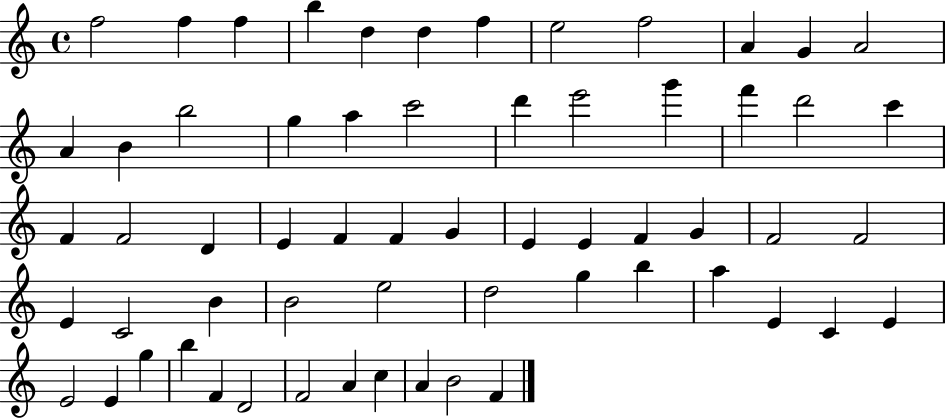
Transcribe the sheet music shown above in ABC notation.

X:1
T:
M:C
L:1/8
K:C
f4 f2 f2 | b2 d2 d2 f2 | e4 f4 | A2 G2 A4 |
A2 B2 b4 | g2 a2 c'4 | d'2 e'4 g'2 | f'2 d'4 c'2 |
F2 F4 D2 | E2 F2 F2 G2 | E2 E2 F2 G2 | F4 F4 |
E2 C4 B2 | B4 e4 | d4 g2 b2 | a2 E2 C2 E2 |
E4 E2 g2 | b2 F2 D4 | F4 A2 c2 | A2 B4 F2 |]